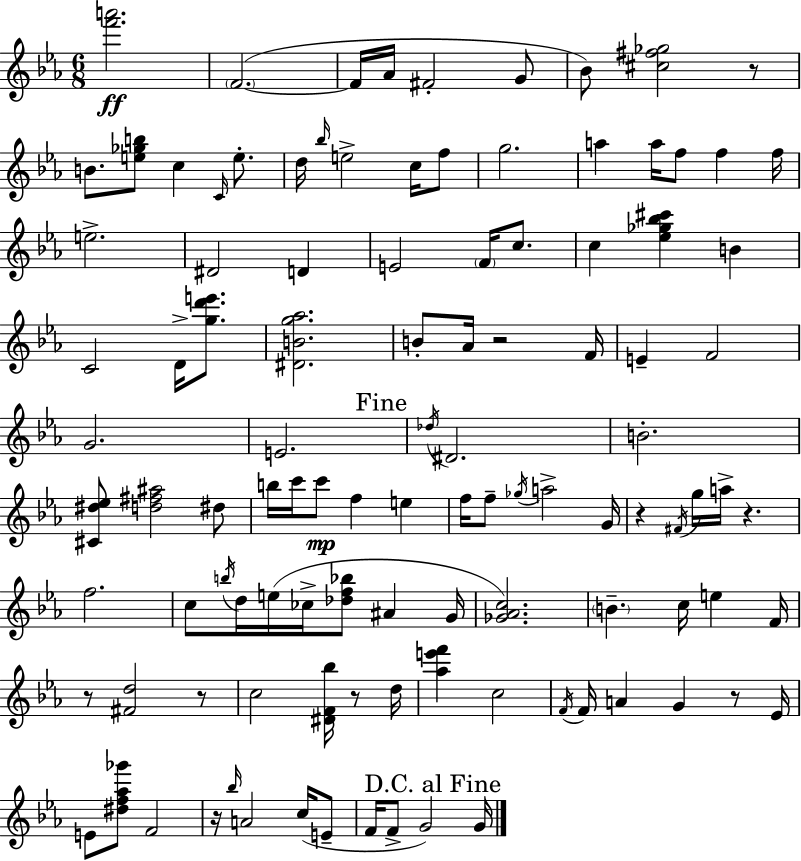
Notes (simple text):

[F6,A6]/h. F4/h. F4/s Ab4/s F#4/h G4/e Bb4/e [C#5,F#5,Gb5]/h R/e B4/e. [E5,Gb5,B5]/e C5/q {C4/s} E5/e. D5/s {Bb5/s} E5/h C5/s F5/e G5/h. A5/q A5/s F5/e F5/q F5/s E5/h. D#4/h D4/q E4/h F4/s C5/e. C5/q [Eb5,Gb5,Bb5,C#6]/q B4/q C4/h D4/s [G5,D6,E6]/e. [D#4,B4,G5,Ab5]/h. B4/e Ab4/s R/h F4/s E4/q F4/h G4/h. E4/h. {Db5/s} D#4/h. B4/h. [C#4,D#5,Eb5]/e [D5,F#5,A#5]/h D#5/e B5/s C6/s C6/e F5/q E5/q F5/s F5/e {Gb5/s} A5/h G4/s R/q {F#4/s} G5/s A5/s R/q. F5/h. C5/e {B5/s} D5/s E5/s Cb5/s [Db5,F5,Bb5]/e A#4/q G4/s [Gb4,Ab4,C5]/h. B4/q. C5/s E5/q F4/s R/e [F#4,D5]/h R/e C5/h [D#4,F4,Bb5]/s R/e D5/s [Ab5,E6,F6]/q C5/h {F4/s} F4/s A4/q G4/q R/e Eb4/s E4/e [D#5,F5,Ab5,Gb6]/e F4/h R/s {Bb5/s} A4/h C5/s E4/e F4/s F4/e G4/h G4/s